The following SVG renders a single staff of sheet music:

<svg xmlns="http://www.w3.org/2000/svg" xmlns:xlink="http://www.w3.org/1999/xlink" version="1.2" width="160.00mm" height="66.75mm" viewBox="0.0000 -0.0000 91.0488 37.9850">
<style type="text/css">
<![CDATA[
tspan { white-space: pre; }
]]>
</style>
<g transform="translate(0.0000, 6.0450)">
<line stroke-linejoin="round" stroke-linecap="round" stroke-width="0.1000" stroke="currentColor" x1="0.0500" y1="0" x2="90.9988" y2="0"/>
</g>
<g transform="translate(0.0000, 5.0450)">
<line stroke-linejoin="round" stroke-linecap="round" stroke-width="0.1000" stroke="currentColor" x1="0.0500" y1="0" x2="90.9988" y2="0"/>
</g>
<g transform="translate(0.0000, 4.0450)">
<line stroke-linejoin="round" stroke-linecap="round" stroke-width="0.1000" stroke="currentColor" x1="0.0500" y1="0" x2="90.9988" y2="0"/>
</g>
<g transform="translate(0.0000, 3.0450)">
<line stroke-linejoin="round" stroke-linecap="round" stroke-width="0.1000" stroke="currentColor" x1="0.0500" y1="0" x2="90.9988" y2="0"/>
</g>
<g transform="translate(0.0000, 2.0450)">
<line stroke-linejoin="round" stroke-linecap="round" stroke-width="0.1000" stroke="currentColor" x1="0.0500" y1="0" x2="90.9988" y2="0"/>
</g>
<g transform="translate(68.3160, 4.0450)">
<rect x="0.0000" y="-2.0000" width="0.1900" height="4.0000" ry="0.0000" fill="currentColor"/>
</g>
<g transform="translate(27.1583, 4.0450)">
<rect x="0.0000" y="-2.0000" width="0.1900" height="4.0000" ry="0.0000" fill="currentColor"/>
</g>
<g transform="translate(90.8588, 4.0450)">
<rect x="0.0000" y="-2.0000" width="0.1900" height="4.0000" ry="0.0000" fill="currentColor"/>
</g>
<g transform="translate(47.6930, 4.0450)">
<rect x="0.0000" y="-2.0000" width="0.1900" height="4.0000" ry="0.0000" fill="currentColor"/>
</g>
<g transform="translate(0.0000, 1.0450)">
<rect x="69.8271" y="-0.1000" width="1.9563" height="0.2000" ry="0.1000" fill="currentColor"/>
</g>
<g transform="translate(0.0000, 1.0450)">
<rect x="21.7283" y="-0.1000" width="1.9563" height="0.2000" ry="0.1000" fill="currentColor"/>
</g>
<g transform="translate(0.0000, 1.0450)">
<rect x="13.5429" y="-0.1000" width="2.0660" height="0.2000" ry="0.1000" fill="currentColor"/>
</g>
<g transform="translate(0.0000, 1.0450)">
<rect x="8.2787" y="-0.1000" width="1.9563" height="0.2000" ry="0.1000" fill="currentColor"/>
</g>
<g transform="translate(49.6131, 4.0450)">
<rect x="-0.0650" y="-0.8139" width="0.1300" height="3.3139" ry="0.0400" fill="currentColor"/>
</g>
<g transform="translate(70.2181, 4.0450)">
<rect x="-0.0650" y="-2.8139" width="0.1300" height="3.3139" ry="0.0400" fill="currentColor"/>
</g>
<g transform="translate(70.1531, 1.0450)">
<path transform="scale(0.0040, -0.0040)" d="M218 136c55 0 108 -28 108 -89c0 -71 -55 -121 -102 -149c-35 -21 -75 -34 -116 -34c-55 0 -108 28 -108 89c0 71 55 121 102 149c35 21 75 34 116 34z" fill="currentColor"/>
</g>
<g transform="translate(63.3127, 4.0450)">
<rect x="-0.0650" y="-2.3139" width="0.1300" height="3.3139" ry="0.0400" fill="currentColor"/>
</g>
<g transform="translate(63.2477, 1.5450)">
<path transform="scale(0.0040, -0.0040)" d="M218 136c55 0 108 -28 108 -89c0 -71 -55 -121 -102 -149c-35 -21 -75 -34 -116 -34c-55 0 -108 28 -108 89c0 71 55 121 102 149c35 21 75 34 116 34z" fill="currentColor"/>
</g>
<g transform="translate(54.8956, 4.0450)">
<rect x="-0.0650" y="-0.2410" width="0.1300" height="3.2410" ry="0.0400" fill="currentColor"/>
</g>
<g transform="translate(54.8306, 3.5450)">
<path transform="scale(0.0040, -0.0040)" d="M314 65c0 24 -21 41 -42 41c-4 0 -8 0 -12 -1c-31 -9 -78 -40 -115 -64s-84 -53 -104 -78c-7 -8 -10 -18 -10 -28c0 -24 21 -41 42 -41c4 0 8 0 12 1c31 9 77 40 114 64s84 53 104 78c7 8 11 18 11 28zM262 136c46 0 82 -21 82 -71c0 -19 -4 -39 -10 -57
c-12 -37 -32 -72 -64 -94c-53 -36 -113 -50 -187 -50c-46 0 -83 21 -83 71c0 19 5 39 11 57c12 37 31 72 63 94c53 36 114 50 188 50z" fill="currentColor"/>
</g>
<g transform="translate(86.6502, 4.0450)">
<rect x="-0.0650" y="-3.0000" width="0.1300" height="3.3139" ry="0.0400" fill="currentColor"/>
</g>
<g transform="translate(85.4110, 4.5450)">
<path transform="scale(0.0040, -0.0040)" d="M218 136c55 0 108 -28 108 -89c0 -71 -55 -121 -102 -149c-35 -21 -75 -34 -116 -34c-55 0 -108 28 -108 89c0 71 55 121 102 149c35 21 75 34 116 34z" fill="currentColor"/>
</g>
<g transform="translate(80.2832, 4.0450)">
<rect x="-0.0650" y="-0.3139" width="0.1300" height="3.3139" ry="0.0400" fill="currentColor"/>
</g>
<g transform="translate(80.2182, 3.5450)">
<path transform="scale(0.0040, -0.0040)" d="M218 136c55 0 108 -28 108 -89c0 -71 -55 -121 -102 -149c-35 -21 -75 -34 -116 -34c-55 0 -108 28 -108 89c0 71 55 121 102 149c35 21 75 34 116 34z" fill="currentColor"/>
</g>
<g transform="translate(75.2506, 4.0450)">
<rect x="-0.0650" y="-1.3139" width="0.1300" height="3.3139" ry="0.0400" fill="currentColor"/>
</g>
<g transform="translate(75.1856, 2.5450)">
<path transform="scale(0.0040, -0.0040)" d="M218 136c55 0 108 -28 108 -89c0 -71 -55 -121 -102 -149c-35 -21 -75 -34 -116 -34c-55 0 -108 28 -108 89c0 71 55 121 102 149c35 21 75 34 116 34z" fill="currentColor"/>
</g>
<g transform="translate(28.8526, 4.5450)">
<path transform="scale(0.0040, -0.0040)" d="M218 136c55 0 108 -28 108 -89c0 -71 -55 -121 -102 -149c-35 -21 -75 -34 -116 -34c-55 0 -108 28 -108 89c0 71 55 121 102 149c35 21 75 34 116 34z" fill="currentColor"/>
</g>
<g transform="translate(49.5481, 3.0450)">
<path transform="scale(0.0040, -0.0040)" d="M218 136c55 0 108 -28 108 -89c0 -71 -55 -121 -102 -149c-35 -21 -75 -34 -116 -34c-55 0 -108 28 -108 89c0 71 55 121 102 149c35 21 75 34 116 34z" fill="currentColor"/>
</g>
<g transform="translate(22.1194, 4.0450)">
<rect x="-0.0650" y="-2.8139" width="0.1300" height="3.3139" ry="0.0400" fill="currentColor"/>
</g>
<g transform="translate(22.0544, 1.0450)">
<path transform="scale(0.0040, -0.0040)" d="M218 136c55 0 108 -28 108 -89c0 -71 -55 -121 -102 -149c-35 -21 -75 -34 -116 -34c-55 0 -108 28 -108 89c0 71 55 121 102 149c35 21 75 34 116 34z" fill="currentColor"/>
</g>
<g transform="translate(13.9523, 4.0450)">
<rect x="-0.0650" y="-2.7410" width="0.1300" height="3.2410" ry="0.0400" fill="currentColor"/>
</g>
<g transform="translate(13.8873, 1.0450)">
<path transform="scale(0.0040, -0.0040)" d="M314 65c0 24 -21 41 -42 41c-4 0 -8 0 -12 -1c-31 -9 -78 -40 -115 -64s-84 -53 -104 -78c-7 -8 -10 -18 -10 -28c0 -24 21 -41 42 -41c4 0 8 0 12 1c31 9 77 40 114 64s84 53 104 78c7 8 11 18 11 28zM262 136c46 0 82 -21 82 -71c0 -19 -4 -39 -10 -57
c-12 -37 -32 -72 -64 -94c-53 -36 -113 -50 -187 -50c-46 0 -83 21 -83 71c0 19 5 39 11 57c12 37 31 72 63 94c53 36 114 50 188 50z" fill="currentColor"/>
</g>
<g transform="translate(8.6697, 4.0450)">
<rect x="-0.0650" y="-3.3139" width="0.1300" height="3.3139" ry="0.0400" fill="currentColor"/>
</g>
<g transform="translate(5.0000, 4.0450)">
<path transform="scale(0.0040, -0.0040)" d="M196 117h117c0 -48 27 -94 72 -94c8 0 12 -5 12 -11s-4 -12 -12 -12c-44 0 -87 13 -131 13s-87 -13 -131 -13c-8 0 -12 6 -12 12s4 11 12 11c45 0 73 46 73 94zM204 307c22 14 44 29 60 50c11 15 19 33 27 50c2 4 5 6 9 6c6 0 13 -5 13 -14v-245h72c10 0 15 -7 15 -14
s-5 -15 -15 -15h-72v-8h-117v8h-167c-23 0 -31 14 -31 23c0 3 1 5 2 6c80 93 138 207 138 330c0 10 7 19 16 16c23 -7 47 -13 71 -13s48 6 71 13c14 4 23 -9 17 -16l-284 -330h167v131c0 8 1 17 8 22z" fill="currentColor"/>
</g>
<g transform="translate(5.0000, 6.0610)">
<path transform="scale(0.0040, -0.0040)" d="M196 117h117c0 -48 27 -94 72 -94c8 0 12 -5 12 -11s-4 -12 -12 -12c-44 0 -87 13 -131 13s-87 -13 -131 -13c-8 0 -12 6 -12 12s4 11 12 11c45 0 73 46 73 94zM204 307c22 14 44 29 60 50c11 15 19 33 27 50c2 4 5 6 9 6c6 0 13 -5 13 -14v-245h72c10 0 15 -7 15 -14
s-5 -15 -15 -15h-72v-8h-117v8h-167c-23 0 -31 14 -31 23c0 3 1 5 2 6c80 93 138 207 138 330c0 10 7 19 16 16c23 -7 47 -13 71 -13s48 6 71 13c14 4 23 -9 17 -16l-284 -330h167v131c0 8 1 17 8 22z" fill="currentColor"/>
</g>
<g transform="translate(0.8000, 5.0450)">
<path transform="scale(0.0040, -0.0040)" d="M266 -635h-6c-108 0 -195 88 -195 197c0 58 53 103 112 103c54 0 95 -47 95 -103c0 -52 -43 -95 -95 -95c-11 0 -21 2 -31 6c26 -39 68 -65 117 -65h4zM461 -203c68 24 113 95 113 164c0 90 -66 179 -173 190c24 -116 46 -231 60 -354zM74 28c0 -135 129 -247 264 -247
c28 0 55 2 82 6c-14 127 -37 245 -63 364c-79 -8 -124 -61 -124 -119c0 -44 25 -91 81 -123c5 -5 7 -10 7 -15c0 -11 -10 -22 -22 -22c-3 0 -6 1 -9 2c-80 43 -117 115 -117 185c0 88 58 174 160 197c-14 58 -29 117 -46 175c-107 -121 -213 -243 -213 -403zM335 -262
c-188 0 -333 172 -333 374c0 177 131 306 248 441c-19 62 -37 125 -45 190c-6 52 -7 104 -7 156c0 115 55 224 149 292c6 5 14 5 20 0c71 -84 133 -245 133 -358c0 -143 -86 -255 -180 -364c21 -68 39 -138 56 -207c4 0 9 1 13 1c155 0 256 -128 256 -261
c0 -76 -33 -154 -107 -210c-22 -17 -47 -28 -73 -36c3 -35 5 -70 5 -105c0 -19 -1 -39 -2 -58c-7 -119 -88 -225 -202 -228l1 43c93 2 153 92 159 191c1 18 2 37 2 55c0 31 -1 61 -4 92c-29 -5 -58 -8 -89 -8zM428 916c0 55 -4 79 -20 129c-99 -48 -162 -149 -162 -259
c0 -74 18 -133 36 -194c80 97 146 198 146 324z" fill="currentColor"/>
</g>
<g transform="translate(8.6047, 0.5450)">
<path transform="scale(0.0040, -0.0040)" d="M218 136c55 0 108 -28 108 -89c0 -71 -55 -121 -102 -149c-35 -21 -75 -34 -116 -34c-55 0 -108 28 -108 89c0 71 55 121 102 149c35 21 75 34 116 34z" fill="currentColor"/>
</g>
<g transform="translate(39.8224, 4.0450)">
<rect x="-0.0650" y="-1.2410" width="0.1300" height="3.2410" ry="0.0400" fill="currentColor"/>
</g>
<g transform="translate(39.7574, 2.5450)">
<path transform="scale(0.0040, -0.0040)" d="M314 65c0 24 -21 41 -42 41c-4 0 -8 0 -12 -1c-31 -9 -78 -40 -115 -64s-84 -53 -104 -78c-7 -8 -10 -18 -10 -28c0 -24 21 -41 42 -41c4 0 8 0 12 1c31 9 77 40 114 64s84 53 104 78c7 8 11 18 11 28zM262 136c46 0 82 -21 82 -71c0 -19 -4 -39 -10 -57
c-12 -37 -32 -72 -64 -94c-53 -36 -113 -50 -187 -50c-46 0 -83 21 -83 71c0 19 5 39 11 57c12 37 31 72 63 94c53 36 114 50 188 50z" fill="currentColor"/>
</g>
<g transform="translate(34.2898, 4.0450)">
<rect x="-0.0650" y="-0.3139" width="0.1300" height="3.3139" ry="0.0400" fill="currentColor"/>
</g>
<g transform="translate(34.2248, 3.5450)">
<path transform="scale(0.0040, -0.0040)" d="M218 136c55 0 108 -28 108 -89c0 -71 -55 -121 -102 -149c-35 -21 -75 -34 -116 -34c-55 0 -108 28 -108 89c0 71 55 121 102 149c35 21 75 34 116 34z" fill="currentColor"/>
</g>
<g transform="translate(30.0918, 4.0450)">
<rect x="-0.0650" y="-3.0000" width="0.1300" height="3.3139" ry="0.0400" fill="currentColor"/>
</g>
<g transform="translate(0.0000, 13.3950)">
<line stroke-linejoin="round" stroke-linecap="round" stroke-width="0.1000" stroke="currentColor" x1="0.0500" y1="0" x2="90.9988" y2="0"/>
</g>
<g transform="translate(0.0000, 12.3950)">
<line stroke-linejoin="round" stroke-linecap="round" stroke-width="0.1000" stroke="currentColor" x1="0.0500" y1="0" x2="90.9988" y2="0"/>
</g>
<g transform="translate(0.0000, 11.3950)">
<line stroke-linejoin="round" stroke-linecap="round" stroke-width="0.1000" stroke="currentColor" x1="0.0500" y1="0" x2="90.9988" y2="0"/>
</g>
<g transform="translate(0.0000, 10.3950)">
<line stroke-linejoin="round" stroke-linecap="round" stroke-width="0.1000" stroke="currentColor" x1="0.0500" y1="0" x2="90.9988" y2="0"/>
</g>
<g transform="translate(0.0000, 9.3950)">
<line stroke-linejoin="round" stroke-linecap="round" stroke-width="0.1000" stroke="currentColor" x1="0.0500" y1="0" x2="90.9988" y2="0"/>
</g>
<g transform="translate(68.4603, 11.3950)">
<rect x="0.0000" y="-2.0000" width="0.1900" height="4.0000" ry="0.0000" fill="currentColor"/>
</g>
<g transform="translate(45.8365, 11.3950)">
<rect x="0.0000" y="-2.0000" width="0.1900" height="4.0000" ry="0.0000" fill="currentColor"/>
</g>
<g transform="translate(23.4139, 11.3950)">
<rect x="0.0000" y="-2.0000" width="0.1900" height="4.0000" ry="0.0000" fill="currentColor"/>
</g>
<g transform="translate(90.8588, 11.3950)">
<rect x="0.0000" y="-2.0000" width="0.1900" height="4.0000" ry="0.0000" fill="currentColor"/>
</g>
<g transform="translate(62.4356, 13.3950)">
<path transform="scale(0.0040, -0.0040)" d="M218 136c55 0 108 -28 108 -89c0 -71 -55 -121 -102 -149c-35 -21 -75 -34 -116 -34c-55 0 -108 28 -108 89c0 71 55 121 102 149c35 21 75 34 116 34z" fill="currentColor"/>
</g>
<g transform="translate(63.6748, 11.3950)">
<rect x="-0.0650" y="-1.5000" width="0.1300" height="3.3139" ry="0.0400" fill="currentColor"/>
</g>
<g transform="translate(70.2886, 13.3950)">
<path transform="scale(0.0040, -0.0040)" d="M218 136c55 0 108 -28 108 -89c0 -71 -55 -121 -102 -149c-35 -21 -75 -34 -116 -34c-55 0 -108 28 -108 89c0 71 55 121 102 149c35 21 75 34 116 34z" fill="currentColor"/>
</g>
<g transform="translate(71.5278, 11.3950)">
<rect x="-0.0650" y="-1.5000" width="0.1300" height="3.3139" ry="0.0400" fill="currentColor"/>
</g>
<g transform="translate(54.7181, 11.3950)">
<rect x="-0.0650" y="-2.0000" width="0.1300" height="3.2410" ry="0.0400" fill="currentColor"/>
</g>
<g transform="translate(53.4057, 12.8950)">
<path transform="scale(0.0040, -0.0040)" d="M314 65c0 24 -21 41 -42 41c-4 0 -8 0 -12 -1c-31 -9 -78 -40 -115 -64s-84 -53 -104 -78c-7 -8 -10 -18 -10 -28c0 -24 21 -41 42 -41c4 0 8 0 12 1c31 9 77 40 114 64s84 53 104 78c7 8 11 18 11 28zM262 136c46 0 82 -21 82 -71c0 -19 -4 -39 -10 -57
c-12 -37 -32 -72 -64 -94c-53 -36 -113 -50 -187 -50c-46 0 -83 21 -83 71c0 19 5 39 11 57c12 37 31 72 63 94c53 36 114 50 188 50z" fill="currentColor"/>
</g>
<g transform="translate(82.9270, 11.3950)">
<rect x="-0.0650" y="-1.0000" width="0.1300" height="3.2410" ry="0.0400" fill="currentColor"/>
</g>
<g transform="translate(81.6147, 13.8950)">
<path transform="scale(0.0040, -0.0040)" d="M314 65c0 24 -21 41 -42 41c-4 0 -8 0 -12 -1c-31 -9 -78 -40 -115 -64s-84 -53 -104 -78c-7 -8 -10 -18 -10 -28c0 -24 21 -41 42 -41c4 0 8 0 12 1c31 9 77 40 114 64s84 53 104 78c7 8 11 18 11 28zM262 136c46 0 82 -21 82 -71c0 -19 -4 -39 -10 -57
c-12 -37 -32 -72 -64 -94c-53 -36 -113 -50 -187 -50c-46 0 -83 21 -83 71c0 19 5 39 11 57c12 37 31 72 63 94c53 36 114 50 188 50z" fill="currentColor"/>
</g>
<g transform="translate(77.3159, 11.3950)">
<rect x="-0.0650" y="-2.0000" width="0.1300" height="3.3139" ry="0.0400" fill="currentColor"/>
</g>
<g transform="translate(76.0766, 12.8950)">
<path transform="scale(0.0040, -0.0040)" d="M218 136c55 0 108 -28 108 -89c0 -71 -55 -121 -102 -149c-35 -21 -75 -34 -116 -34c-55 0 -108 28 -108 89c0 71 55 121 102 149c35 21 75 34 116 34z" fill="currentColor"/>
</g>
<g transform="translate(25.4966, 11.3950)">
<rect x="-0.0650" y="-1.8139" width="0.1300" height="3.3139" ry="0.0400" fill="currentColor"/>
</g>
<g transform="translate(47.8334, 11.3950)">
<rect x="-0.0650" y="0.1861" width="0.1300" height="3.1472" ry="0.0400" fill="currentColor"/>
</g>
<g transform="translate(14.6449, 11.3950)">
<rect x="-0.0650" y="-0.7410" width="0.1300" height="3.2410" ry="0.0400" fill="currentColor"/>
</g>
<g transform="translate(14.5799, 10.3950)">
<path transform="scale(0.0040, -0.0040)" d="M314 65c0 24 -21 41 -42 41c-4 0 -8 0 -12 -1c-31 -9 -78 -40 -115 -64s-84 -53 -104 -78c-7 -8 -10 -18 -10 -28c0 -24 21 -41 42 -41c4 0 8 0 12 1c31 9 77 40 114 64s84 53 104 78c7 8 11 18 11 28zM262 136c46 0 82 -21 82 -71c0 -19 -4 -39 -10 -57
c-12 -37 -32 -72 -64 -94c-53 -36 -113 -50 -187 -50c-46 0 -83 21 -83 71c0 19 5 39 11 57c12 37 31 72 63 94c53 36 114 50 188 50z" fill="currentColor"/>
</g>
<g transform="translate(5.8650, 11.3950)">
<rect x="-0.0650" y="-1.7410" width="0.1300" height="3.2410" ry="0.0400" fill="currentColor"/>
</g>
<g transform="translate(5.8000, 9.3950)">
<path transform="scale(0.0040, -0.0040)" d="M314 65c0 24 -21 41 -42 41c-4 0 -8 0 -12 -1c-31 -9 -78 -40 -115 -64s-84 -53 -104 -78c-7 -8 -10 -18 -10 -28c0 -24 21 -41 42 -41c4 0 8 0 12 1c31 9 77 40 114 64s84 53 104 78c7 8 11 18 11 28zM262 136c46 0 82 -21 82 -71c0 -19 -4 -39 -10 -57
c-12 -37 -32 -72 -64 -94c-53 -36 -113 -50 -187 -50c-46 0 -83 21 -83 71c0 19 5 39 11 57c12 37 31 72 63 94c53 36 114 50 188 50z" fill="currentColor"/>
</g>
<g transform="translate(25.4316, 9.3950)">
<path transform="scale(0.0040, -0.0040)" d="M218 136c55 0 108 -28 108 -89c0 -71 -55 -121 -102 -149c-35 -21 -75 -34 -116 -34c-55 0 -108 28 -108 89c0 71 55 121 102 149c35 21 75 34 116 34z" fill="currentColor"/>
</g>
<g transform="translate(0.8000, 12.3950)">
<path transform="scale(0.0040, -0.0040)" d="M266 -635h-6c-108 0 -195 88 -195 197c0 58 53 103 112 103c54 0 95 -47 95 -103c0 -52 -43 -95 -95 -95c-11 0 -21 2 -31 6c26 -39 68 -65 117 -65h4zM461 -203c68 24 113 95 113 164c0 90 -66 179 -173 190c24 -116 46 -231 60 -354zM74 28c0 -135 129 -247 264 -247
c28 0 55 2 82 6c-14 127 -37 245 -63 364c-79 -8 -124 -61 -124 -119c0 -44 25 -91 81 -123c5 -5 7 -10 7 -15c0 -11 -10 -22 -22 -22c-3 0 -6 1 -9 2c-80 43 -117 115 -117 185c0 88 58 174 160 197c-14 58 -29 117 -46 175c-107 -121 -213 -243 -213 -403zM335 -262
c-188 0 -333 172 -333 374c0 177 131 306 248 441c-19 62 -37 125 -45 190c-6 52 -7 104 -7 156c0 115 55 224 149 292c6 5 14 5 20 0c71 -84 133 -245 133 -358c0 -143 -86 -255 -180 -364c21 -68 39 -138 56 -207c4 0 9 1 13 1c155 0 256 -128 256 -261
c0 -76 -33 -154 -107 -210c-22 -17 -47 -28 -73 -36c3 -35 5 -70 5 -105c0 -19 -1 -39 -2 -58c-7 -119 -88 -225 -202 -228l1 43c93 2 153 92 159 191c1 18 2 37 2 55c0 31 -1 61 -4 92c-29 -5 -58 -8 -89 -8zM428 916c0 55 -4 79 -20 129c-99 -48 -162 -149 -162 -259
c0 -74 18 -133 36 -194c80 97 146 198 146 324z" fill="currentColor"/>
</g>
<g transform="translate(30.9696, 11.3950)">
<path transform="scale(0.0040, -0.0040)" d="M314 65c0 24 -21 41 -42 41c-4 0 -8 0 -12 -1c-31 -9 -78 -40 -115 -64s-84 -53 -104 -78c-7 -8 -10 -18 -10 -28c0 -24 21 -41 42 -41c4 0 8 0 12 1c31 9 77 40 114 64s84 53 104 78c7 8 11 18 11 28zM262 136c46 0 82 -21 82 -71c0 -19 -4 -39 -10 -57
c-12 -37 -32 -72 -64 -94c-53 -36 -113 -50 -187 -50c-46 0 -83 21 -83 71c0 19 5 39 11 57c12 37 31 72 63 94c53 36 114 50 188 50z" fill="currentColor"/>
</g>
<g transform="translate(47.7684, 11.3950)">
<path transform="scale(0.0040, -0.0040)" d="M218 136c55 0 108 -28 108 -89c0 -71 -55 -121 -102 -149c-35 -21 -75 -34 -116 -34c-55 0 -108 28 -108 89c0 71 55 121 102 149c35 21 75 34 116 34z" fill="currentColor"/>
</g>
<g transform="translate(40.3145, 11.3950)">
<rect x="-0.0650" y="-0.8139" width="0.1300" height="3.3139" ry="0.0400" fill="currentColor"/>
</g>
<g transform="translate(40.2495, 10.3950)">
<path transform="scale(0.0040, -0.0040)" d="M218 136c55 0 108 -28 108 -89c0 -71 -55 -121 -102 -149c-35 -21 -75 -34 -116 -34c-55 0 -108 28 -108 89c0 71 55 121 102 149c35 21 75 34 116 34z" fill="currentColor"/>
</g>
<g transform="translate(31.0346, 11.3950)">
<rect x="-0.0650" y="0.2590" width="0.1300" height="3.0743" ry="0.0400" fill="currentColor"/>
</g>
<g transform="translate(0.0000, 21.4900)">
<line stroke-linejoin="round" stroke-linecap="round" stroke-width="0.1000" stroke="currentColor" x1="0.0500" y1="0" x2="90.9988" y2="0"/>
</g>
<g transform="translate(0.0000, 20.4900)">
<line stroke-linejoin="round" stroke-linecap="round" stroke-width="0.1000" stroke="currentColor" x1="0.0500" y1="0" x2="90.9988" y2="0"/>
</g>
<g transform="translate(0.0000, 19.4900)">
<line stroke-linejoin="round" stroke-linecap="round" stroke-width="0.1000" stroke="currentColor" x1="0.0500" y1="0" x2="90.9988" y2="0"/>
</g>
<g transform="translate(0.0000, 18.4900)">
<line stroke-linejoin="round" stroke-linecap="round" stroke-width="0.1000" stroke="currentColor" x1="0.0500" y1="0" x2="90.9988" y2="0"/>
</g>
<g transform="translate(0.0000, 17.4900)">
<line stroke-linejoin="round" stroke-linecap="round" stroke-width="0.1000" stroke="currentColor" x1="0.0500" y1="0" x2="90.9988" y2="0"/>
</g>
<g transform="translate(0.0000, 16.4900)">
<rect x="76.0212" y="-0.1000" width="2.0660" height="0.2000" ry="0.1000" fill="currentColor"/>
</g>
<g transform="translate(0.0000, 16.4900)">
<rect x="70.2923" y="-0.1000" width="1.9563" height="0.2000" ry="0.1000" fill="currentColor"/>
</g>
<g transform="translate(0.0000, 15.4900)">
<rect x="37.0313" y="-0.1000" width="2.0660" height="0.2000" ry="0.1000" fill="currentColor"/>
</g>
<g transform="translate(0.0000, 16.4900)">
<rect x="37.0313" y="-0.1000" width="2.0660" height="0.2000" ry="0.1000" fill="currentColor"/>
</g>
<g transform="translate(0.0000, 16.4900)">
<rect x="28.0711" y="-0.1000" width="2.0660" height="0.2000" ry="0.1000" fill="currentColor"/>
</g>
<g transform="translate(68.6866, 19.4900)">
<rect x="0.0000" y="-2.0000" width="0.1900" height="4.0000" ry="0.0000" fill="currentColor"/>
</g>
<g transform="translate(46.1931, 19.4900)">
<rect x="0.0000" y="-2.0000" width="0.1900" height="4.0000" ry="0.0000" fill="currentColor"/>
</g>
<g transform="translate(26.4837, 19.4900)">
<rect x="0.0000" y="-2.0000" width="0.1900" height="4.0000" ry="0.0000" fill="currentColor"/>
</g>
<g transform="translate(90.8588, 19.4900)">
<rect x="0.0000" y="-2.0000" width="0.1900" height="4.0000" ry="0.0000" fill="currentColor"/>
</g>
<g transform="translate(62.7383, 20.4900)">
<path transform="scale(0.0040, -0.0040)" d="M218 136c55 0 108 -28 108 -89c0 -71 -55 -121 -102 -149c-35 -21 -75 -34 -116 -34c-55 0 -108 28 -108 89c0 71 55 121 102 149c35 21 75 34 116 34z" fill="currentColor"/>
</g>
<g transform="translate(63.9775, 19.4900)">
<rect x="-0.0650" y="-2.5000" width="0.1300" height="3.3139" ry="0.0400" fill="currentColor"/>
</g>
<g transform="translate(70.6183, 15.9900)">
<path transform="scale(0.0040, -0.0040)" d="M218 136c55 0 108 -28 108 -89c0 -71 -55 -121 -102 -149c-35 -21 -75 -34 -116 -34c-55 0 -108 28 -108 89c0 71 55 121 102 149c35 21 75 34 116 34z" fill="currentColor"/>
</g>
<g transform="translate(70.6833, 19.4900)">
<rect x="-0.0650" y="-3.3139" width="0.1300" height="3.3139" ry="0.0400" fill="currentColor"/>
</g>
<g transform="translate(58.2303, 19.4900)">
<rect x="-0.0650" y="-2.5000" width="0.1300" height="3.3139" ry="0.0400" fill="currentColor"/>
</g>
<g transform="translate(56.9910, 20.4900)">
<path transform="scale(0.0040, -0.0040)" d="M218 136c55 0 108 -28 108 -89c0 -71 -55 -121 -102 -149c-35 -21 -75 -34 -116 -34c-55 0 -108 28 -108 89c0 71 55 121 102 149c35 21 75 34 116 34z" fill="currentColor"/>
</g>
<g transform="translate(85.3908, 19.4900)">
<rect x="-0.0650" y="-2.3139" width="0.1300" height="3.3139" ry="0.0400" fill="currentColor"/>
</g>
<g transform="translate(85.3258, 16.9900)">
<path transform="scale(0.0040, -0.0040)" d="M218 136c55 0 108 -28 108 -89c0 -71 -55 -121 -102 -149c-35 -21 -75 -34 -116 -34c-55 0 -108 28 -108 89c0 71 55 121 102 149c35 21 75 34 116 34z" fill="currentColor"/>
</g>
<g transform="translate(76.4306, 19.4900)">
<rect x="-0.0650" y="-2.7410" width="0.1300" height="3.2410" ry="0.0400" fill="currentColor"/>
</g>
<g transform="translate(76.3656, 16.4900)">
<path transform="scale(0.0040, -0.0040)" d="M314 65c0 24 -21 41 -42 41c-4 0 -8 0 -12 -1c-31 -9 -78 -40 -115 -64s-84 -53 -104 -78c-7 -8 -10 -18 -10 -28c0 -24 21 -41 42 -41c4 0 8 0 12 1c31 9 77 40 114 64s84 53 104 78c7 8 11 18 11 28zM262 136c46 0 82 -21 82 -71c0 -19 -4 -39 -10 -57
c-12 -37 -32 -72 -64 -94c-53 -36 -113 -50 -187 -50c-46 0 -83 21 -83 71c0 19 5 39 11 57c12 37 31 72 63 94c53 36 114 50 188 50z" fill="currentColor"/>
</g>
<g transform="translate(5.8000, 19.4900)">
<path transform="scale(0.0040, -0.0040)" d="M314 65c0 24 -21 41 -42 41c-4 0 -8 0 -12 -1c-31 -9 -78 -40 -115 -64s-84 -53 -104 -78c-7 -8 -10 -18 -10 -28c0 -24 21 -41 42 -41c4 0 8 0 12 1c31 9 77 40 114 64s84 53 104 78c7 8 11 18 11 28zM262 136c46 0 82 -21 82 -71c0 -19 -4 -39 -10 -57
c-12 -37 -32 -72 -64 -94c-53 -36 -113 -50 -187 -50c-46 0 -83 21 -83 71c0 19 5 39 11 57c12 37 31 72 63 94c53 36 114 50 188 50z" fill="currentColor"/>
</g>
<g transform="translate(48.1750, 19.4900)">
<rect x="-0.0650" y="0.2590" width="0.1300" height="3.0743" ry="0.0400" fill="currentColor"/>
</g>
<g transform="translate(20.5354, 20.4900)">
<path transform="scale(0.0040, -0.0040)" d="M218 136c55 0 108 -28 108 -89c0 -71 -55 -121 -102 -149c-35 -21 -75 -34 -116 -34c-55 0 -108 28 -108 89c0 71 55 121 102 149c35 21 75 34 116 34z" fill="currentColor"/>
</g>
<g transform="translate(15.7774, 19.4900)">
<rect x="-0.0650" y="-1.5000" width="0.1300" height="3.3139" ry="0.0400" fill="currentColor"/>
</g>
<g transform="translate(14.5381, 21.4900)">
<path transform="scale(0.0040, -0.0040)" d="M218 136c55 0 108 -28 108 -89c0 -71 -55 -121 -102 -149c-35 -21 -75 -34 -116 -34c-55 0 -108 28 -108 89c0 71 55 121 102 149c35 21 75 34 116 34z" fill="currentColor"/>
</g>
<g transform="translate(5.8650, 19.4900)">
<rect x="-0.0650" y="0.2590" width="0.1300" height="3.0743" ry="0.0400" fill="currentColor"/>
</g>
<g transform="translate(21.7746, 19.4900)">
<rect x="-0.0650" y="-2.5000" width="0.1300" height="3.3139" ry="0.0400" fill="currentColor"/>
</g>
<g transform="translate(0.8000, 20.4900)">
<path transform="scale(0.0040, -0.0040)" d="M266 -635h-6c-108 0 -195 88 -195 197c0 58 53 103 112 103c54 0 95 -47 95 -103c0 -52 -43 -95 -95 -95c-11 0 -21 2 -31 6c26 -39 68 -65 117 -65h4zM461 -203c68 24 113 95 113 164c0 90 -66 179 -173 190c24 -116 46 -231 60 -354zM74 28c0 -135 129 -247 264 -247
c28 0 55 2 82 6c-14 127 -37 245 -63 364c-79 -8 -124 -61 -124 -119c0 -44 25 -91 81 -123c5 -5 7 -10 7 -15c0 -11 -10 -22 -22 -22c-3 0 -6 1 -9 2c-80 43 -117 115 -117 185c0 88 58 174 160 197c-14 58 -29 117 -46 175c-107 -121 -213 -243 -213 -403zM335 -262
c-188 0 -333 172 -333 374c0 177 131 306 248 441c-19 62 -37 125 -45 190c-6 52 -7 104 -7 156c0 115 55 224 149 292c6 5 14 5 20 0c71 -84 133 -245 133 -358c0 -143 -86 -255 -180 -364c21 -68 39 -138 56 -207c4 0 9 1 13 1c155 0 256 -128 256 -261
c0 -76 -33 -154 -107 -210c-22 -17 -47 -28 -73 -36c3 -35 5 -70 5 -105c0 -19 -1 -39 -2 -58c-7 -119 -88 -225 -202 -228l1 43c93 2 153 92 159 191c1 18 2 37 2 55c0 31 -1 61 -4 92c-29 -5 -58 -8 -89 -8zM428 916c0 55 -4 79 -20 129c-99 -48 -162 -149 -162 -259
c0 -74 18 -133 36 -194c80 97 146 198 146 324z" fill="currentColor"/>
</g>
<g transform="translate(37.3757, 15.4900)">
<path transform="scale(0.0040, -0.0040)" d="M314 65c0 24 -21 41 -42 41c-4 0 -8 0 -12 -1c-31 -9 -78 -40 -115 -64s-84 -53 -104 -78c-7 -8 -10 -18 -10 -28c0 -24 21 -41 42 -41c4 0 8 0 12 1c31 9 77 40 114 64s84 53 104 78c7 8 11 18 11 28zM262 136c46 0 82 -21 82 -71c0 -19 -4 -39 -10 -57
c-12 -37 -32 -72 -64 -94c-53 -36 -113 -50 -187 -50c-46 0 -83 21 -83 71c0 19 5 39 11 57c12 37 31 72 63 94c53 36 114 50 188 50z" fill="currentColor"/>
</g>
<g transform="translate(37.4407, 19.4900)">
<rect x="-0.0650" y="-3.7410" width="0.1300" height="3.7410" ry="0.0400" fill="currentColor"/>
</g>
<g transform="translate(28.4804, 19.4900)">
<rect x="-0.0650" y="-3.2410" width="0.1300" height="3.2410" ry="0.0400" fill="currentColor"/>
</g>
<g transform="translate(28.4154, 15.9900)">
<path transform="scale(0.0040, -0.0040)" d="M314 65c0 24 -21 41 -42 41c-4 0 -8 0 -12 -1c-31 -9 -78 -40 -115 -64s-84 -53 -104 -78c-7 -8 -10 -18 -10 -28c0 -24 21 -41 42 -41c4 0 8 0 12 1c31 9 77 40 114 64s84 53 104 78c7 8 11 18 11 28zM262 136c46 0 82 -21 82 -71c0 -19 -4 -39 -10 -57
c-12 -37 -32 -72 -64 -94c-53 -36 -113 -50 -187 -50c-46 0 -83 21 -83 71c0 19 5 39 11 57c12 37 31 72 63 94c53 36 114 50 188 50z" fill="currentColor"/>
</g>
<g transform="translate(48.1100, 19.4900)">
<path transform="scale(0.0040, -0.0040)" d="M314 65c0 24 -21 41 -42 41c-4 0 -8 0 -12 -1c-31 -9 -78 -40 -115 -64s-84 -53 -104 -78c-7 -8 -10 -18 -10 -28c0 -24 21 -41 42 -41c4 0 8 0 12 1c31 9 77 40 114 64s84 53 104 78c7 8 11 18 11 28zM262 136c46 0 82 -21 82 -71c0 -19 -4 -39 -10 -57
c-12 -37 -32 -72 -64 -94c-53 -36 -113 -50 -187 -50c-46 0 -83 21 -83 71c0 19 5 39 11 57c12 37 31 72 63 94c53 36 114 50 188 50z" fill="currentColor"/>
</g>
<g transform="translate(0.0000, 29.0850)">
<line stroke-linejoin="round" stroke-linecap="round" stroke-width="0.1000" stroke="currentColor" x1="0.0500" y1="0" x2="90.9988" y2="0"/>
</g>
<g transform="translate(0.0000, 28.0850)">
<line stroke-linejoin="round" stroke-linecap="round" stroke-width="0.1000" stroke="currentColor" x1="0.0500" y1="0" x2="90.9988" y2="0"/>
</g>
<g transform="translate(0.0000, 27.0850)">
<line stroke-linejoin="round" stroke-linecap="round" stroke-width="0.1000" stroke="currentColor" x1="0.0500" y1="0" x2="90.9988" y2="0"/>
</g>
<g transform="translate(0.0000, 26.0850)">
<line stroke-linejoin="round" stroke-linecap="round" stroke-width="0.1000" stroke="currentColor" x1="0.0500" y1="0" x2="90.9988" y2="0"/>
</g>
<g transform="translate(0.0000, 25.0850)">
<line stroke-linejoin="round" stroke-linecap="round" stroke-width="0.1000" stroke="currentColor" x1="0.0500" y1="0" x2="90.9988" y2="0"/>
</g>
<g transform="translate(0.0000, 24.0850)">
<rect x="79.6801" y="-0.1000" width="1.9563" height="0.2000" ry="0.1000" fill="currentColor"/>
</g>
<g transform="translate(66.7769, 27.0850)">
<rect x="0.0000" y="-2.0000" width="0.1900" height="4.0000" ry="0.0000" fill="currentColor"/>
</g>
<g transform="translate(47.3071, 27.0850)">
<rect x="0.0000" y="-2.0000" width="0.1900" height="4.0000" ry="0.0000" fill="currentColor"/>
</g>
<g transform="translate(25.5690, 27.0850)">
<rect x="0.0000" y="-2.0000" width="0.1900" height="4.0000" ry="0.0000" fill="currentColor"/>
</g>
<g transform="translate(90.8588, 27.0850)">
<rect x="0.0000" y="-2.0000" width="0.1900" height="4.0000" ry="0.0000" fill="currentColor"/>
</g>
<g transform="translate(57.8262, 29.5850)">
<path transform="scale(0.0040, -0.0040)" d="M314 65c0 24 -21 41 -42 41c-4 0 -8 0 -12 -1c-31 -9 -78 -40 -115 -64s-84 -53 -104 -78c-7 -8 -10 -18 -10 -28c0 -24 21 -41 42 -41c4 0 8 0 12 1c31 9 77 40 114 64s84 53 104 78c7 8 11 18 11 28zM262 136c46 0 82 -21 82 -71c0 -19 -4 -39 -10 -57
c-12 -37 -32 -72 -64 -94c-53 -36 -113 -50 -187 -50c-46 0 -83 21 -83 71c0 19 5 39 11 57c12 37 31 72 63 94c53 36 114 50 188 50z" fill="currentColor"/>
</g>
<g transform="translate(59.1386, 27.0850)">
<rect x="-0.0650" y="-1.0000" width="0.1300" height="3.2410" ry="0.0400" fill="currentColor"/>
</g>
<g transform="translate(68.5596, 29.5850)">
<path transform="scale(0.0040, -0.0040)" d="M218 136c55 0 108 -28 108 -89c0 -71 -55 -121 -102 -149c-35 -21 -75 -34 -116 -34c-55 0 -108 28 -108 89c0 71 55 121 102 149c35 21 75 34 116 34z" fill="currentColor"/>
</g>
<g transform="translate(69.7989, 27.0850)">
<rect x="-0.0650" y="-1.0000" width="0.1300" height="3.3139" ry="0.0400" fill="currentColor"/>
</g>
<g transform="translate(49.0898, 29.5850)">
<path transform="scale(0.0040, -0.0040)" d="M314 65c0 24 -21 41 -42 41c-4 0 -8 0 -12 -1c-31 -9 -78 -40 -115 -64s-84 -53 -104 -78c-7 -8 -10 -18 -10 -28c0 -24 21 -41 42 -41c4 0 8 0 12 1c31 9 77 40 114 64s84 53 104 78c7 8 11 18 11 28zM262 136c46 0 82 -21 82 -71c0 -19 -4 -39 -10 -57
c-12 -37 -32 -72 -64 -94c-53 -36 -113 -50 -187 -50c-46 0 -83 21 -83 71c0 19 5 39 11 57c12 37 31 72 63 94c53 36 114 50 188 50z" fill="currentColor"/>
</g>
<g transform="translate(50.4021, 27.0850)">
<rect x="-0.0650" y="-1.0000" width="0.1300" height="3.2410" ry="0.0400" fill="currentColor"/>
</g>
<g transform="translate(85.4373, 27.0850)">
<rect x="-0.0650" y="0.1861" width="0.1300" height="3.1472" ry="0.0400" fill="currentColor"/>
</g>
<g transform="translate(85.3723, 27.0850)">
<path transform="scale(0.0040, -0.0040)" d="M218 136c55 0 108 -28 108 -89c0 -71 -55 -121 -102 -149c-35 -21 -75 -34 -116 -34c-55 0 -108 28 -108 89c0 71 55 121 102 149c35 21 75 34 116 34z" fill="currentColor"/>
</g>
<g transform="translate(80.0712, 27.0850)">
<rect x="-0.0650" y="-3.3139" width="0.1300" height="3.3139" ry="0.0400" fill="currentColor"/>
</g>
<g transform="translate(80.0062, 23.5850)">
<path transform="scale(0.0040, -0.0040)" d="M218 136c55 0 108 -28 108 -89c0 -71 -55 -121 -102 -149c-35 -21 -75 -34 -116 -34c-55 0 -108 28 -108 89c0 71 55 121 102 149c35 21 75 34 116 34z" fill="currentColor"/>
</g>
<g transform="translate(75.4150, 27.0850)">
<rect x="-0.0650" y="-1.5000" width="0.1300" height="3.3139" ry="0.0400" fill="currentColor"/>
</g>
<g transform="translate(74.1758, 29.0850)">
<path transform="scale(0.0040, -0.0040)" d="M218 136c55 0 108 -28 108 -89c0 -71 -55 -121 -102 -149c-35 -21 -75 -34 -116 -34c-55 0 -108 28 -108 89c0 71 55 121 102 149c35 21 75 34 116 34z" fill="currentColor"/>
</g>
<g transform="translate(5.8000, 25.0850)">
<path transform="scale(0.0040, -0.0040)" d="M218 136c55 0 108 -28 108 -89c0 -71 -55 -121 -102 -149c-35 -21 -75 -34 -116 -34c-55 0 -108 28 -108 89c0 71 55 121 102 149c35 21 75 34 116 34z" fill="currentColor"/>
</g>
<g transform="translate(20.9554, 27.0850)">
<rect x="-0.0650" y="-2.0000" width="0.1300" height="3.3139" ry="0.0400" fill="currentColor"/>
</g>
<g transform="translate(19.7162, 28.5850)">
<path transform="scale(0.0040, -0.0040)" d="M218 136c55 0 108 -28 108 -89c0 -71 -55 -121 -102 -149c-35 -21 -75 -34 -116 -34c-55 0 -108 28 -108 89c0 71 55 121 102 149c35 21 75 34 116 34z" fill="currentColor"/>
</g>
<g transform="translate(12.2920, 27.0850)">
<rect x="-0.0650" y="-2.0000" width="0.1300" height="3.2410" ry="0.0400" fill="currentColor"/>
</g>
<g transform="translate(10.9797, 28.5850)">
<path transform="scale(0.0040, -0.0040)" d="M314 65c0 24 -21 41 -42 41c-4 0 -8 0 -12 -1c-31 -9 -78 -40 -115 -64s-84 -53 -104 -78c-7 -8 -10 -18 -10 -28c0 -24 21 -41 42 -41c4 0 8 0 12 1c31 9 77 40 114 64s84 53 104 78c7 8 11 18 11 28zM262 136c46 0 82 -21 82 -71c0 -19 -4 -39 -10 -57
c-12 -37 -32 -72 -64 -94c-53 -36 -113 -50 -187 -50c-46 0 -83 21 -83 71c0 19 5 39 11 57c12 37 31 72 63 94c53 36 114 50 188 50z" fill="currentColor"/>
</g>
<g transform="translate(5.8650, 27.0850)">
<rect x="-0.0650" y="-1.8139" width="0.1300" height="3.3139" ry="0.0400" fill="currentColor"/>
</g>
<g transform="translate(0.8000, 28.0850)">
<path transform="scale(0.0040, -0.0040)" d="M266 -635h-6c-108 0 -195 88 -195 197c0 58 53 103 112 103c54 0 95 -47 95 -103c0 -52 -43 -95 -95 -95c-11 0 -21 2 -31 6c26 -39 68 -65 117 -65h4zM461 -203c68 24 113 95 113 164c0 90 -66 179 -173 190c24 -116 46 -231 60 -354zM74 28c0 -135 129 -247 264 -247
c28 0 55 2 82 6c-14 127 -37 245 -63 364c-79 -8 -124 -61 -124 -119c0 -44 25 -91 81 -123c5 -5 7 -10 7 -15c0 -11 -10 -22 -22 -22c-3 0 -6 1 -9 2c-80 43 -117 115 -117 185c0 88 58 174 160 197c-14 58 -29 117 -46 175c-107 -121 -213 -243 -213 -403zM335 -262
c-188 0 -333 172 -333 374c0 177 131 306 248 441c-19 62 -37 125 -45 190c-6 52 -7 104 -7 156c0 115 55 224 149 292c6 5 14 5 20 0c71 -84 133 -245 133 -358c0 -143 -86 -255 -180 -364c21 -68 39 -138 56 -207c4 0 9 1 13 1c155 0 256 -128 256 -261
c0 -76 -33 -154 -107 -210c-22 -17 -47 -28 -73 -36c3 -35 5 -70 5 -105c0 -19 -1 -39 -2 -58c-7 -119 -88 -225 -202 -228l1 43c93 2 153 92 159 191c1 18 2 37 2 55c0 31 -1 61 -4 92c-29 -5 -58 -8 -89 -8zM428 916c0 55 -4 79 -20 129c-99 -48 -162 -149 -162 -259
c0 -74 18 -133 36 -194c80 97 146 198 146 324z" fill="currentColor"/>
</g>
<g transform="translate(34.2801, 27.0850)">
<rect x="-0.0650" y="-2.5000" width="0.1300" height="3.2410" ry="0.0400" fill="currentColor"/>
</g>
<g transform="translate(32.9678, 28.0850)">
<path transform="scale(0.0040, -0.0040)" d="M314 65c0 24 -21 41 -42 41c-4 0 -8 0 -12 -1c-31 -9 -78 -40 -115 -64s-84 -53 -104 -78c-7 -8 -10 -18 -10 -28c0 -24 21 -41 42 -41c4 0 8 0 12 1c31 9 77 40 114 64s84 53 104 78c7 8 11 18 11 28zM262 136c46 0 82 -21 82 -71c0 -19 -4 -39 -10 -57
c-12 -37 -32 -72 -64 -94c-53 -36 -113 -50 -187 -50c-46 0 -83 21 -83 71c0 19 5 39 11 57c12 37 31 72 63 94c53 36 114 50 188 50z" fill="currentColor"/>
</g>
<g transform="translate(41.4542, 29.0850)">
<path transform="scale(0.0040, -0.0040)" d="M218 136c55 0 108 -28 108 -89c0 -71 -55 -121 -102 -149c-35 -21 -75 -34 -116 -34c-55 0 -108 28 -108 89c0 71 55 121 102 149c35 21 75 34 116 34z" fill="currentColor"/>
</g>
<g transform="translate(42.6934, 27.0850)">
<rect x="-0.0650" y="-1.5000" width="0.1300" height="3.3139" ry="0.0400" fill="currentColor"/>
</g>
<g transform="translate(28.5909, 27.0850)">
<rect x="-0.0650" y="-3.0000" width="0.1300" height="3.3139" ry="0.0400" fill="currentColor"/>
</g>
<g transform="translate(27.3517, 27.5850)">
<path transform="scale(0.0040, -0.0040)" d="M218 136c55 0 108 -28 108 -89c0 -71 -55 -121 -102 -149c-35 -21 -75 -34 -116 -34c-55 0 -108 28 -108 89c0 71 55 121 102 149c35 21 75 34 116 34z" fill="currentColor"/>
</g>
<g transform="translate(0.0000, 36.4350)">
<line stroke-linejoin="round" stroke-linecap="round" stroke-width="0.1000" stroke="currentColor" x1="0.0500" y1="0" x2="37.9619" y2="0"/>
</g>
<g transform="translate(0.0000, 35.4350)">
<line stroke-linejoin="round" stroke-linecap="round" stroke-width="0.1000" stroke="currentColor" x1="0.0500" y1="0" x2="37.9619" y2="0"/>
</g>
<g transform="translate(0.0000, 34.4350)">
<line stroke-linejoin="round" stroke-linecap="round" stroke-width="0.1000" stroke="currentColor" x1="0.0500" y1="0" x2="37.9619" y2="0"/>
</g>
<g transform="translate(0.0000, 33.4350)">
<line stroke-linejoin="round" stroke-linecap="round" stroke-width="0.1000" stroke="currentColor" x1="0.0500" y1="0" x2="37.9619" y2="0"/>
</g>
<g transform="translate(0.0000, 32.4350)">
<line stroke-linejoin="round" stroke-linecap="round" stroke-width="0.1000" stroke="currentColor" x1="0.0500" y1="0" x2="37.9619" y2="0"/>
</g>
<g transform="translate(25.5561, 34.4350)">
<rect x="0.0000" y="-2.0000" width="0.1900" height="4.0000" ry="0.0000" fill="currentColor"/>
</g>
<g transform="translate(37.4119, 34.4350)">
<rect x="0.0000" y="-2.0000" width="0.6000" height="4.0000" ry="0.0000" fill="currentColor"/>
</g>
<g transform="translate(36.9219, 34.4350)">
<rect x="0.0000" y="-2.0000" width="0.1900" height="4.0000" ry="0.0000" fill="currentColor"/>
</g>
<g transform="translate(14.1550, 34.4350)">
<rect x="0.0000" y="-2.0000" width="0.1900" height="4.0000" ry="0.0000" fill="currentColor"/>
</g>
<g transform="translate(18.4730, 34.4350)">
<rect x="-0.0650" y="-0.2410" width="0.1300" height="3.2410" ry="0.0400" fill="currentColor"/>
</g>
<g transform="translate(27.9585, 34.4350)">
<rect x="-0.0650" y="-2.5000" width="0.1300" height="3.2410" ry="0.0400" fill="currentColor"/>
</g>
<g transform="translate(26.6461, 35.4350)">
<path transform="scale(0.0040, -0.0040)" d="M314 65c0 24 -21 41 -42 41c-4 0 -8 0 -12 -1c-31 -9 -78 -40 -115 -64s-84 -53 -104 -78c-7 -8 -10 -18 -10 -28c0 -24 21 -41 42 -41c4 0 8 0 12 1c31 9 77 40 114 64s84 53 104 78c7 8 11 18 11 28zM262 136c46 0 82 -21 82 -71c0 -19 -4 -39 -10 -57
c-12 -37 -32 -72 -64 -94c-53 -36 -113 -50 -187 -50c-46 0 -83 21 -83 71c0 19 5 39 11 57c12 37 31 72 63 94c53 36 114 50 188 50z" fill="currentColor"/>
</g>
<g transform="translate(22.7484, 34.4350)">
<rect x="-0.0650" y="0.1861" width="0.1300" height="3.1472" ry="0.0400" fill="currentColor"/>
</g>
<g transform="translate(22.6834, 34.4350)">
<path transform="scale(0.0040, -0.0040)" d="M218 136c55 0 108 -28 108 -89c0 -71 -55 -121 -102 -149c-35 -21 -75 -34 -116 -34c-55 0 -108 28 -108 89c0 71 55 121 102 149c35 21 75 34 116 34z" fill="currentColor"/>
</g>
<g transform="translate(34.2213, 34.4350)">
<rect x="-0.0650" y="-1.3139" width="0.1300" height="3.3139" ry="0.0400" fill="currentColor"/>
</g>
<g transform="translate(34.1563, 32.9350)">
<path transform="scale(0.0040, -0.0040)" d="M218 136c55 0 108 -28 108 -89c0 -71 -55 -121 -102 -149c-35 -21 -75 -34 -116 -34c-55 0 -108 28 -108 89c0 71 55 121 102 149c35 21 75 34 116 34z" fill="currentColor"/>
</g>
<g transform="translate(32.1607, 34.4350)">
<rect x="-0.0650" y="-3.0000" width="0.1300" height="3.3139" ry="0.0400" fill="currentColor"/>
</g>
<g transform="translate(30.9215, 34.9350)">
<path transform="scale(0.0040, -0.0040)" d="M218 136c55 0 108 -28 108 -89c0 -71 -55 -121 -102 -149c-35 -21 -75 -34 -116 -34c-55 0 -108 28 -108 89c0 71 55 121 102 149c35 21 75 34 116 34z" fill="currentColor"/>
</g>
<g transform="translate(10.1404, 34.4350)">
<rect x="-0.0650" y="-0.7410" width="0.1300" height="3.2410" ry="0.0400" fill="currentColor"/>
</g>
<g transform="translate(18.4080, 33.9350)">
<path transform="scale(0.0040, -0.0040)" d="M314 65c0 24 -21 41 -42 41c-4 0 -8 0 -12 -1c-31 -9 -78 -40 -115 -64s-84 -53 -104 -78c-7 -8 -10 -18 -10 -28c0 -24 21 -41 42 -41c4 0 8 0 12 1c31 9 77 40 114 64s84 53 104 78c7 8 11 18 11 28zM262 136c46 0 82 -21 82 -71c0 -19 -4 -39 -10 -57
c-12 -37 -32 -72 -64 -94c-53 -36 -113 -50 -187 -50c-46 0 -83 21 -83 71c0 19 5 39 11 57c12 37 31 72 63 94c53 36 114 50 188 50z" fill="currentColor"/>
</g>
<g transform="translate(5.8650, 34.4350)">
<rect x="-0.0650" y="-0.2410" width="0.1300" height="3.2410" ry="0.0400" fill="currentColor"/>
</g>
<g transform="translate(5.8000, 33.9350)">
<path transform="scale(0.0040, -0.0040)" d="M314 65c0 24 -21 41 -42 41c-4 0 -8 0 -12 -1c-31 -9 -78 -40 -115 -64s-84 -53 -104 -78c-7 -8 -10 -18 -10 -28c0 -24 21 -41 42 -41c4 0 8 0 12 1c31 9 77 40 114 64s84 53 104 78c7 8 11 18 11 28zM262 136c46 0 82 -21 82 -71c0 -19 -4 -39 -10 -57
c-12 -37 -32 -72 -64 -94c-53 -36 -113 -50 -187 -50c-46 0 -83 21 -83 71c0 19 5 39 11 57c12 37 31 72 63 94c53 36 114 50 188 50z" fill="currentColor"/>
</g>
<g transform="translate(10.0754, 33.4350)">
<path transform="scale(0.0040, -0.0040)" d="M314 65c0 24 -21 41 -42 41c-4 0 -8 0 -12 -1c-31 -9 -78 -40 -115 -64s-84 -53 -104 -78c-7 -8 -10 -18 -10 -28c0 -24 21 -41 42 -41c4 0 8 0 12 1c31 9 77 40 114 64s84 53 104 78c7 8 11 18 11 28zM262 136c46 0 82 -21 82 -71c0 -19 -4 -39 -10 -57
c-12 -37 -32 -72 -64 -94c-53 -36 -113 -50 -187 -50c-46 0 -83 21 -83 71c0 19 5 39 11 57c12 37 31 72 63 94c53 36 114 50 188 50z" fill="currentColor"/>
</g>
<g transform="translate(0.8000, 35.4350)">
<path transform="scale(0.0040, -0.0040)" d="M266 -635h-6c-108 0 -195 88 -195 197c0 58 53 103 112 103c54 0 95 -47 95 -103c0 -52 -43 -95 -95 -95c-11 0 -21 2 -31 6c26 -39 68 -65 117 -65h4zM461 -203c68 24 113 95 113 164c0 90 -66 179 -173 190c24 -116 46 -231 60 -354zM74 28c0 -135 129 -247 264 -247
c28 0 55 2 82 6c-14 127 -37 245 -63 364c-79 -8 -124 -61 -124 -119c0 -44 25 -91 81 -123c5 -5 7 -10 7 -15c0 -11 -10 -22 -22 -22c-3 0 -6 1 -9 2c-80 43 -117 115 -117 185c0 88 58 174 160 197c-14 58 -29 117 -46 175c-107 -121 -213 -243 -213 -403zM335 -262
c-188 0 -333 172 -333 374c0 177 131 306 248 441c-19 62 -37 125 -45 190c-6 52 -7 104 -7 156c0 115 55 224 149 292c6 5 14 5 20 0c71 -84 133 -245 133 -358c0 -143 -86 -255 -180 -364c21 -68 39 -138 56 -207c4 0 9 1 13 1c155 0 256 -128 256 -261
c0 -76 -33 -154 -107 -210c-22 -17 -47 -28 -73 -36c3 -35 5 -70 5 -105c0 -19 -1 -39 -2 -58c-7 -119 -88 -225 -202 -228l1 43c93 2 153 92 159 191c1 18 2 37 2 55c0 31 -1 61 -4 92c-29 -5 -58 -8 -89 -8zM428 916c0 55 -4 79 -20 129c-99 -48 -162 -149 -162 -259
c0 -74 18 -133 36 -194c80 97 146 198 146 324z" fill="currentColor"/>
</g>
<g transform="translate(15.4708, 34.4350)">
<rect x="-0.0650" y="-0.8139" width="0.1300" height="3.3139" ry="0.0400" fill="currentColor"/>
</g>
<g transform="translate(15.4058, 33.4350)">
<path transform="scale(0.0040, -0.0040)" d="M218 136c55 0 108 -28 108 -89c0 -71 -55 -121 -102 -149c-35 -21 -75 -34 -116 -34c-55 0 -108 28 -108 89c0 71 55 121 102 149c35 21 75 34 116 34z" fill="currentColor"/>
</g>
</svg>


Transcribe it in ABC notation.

X:1
T:
M:4/4
L:1/8
K:C
b2 a4 a2 | A2 c2 e4 | d2 c4 g2 | a2 e2 c2 A2 |
f4 d4 | f2 B4 d2 | B2 F4 E2 | E2 F2 D4 |
B4 E2 G2 | b4 c'4 | B4 G2 G2 | b2 a4 g2 |
f2 F4 F2 | A2 G4 E2 | D4 D4 | D2 E2 b2 B2 |
c4 d4 | d2 c4 B2 | G4 A2 e2 |]